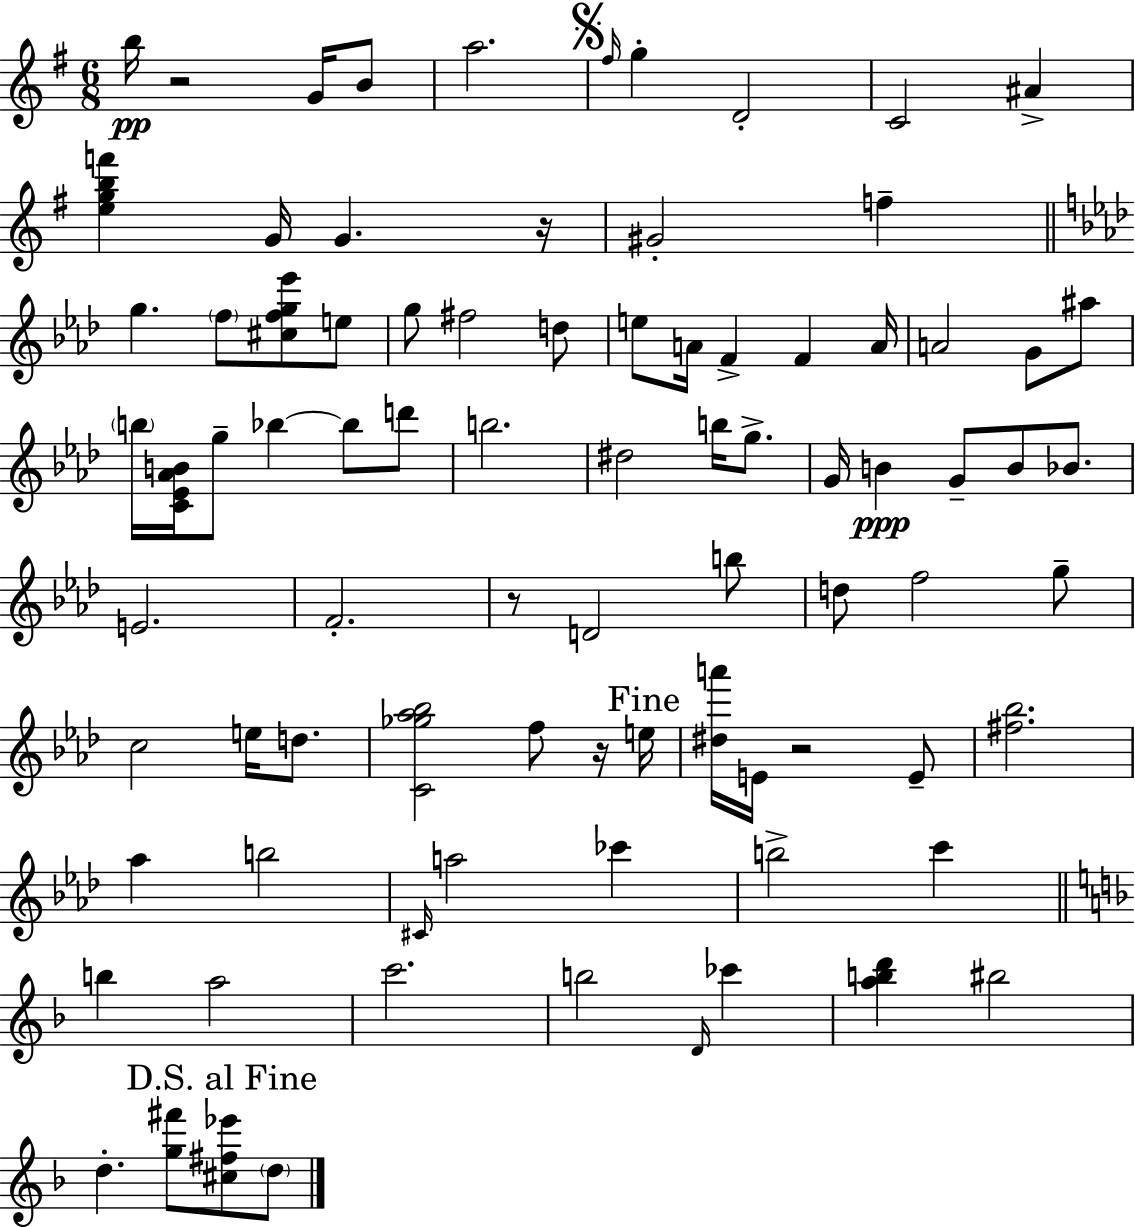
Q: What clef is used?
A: treble